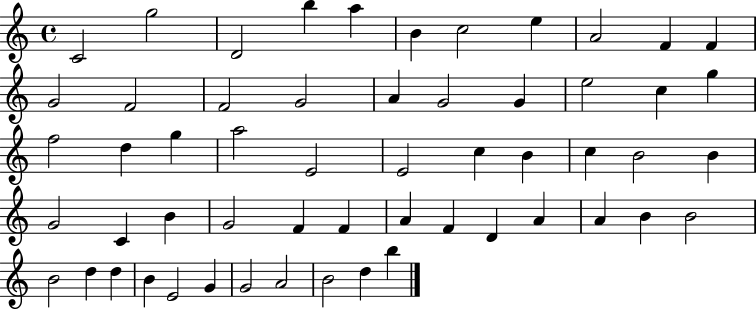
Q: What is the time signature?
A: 4/4